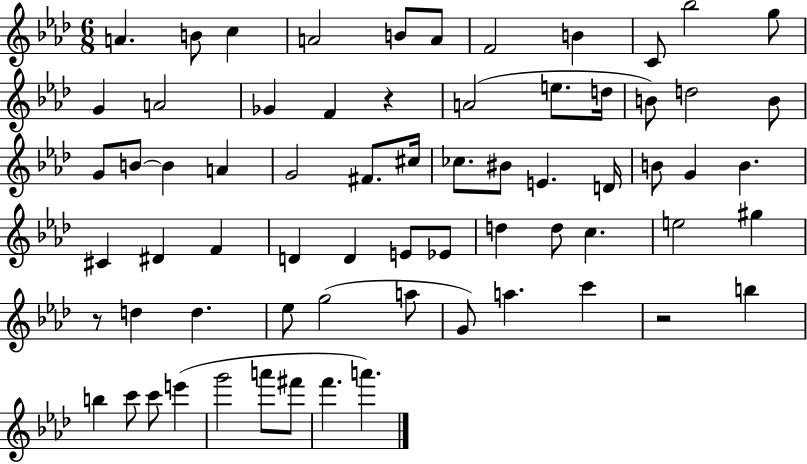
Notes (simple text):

A4/q. B4/e C5/q A4/h B4/e A4/e F4/h B4/q C4/e Bb5/h G5/e G4/q A4/h Gb4/q F4/q R/q A4/h E5/e. D5/s B4/e D5/h B4/e G4/e B4/e B4/q A4/q G4/h F#4/e. C#5/s Cb5/e. B#4/e E4/q. D4/s B4/e G4/q B4/q. C#4/q D#4/q F4/q D4/q D4/q E4/e Eb4/e D5/q D5/e C5/q. E5/h G#5/q R/e D5/q D5/q. Eb5/e G5/h A5/e G4/e A5/q. C6/q R/h B5/q B5/q C6/e C6/e E6/q G6/h A6/e F#6/e F6/q. A6/q.